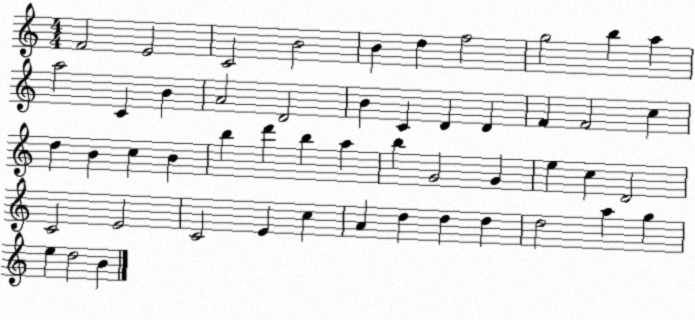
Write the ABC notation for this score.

X:1
T:
M:4/4
L:1/8
K:C
F4 E4 | C4 B4 | B2 d2 f4 | g4 b2 a2 |
a4 C2 B2 | A4 D4 | B2 C2 D2 D2 | F2 F4 c2 |
d2 B2 c2 B2 | b2 d'2 b2 a2 | b2 G4 G2 | e2 c2 D4 |
C4 E4 | C4 E2 c2 | A2 d2 d2 d2 | d4 a2 g2 |
e2 d4 B2 |]